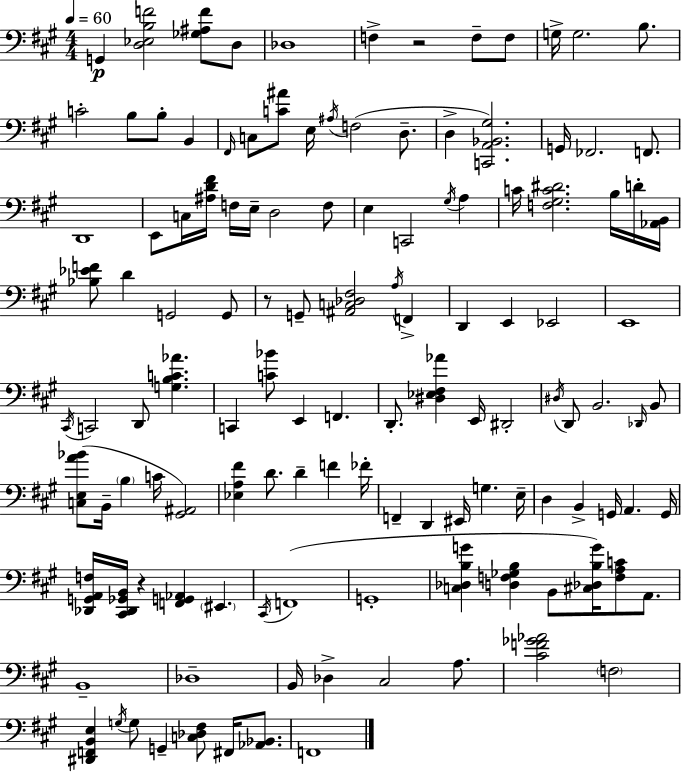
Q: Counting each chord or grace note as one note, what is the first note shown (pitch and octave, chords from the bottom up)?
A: G2